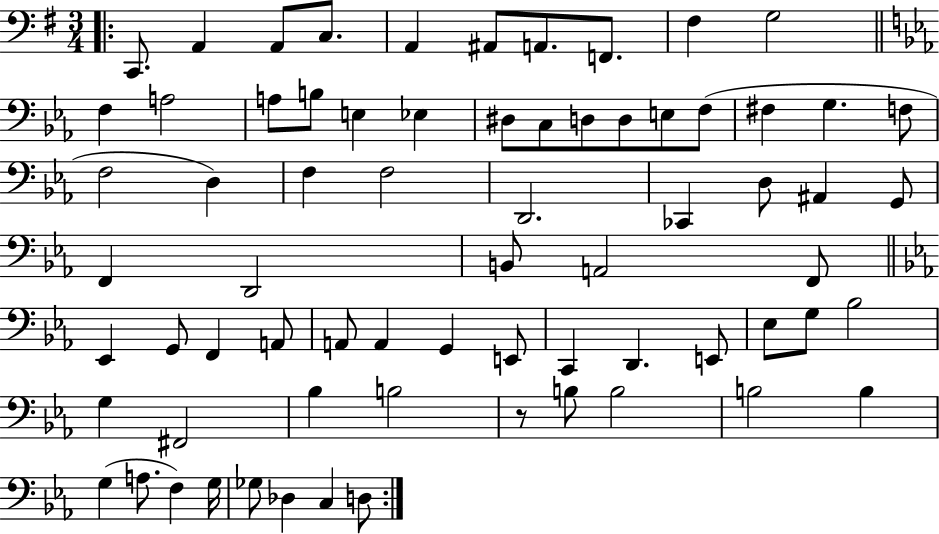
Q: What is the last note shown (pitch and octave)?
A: D3